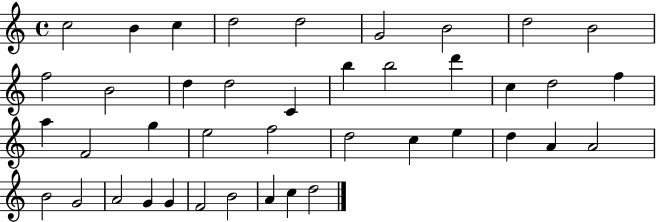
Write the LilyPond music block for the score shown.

{
  \clef treble
  \time 4/4
  \defaultTimeSignature
  \key c \major
  c''2 b'4 c''4 | d''2 d''2 | g'2 b'2 | d''2 b'2 | \break f''2 b'2 | d''4 d''2 c'4 | b''4 b''2 d'''4 | c''4 d''2 f''4 | \break a''4 f'2 g''4 | e''2 f''2 | d''2 c''4 e''4 | d''4 a'4 a'2 | \break b'2 g'2 | a'2 g'4 g'4 | f'2 b'2 | a'4 c''4 d''2 | \break \bar "|."
}